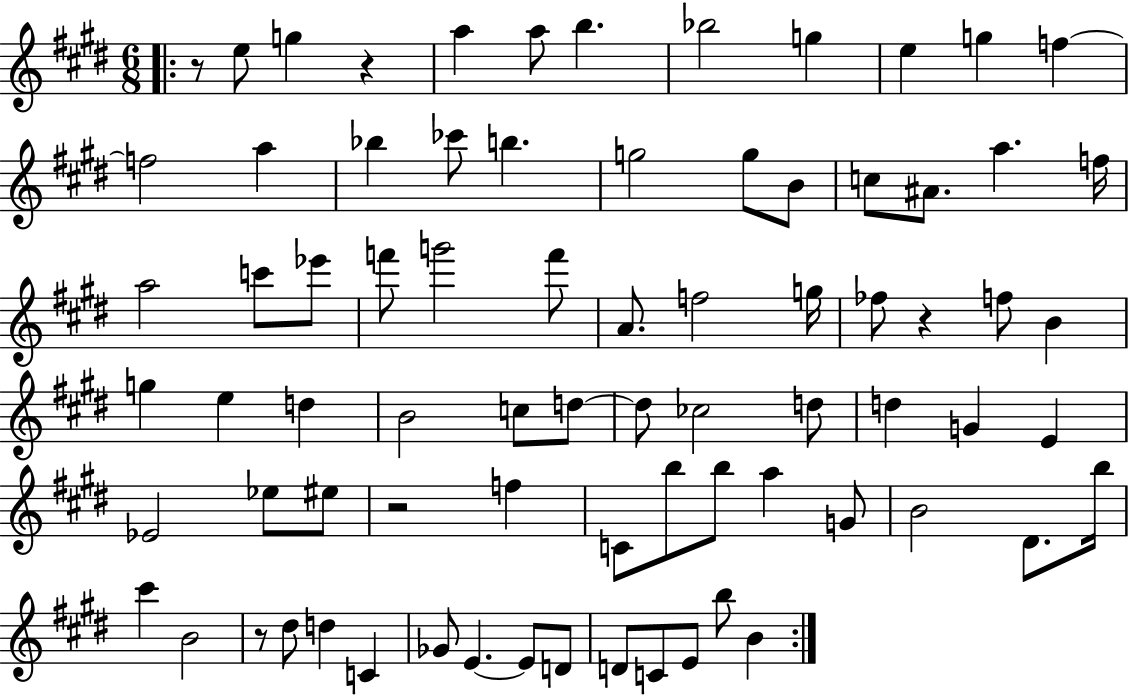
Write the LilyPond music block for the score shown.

{
  \clef treble
  \numericTimeSignature
  \time 6/8
  \key e \major
  \repeat volta 2 { \bar ".|:" r8 e''8 g''4 r4 | a''4 a''8 b''4. | bes''2 g''4 | e''4 g''4 f''4~ | \break f''2 a''4 | bes''4 ces'''8 b''4. | g''2 g''8 b'8 | c''8 ais'8. a''4. f''16 | \break a''2 c'''8 ees'''8 | f'''8 g'''2 f'''8 | a'8. f''2 g''16 | fes''8 r4 f''8 b'4 | \break g''4 e''4 d''4 | b'2 c''8 d''8~ | d''8 ces''2 d''8 | d''4 g'4 e'4 | \break ees'2 ees''8 eis''8 | r2 f''4 | c'8 b''8 b''8 a''4 g'8 | b'2 dis'8. b''16 | \break cis'''4 b'2 | r8 dis''8 d''4 c'4 | ges'8 e'4.~ e'8 d'8 | d'8 c'8 e'8 b''8 b'4 | \break }
}